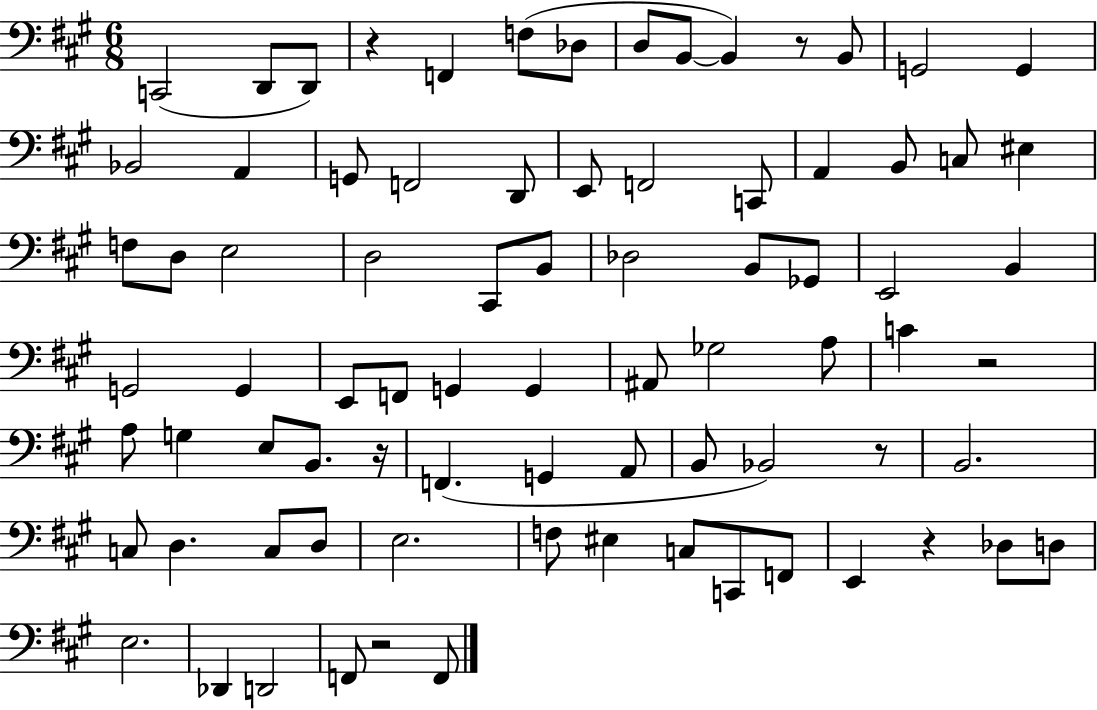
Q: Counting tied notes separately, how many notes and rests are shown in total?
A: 80